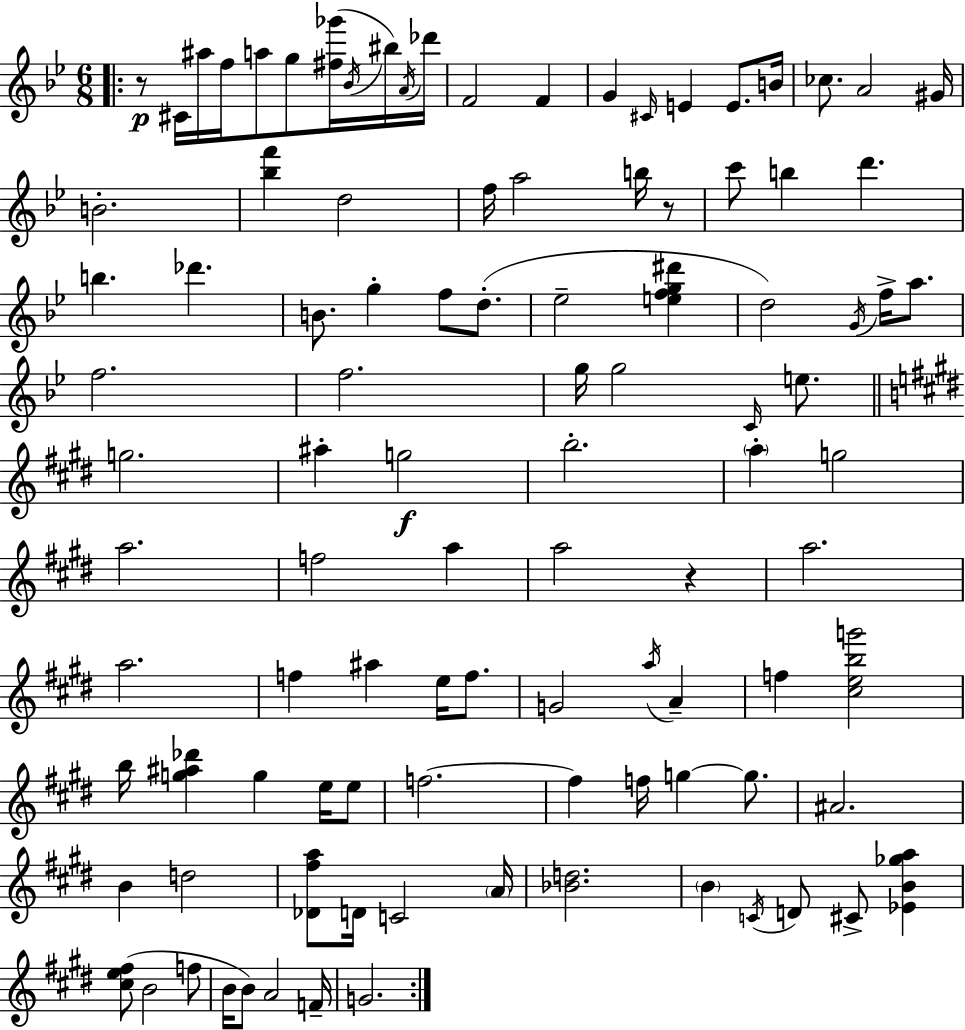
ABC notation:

X:1
T:
M:6/8
L:1/8
K:Bb
|: !p!z ^C/2 ^a/2 f/2 =a g ([^f_g']/2 {/B/2} ^b/2) {/=A/2} _d'/2 | F4 F2 | G2 {^C/2} =E2 =E3/2 =B/2 | _c3/2 A4 ^G/2 |
.=B6 | [bf']2 d4 | f/2 a4 =b/2 z | c' =b2 d'3 |
=b3 _d'3 | =B3/2 .g2 f (.d3/2 | !tenuto!e4 [=efg^d']2 | d4) {/G/2} !accent!f/2 a3/2 |
f6 | f6 | g/2 g4 {C/2} =e3/2 ||
K:E
=g6 | .^a2 !f!=g4 | .b6 | .a2 =g4 |
a6 | =f4 a2 | a4 z2 | a6 |
a6 | =f2 ^a2 e/2 =f3/2 | =G4 {/a/2} !tenuto!A2 | =f2 [ceb=g']4 |
b/2 [=g^a_d']2 =g2 e/2 e | =f6- | =f2 =f/2 =g2- =g3/2 | ^A6 |
B2 =d4 | [_Dfa] =D/2 =C4 A/2 | [_B=d]6 | B2 {/=C/2} =D !accent!^C [_EB_ga]2 |
([cef] B4 =f | B/2 B) A4 !tenuto!=F/2 | =G6 :|